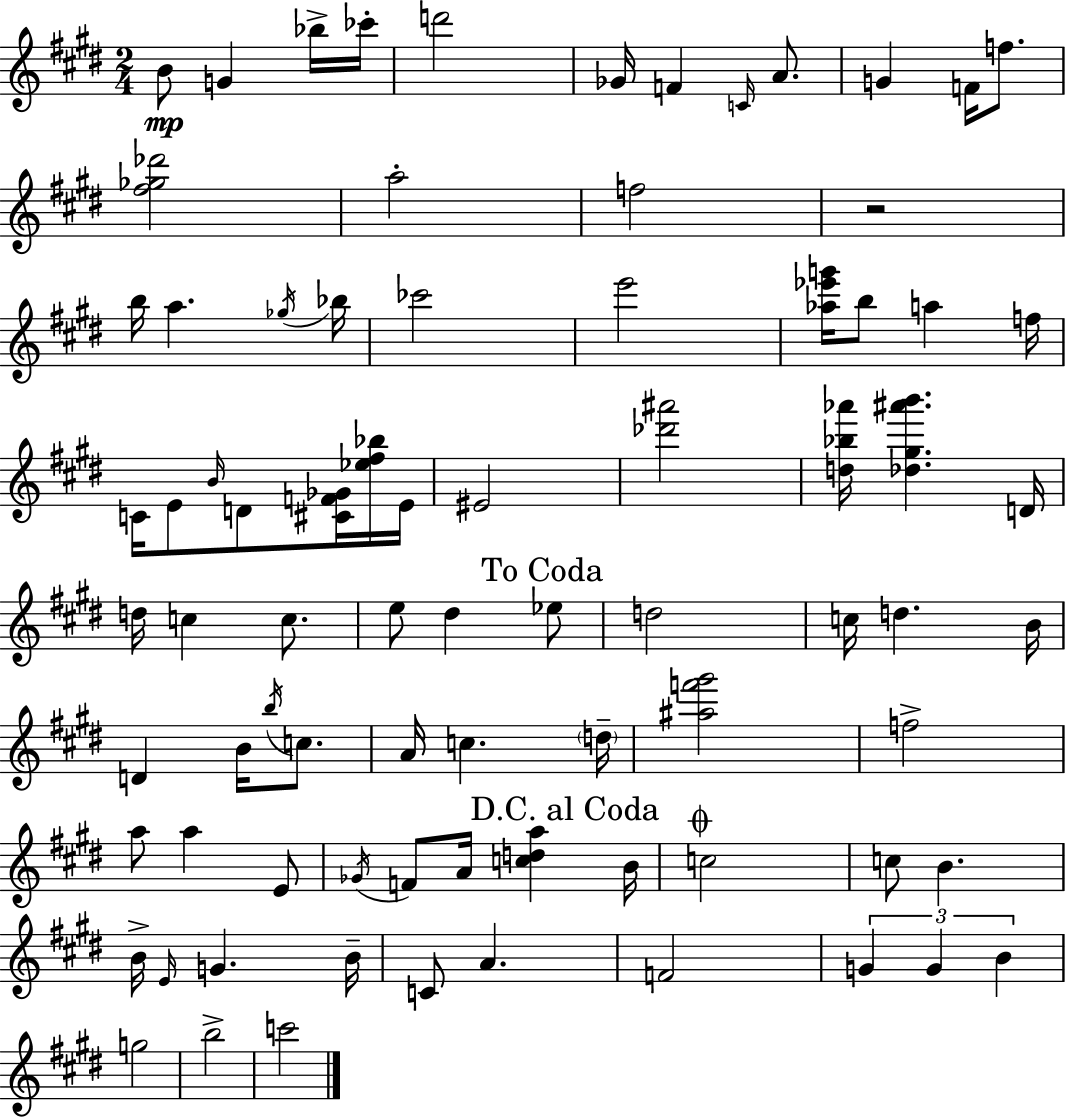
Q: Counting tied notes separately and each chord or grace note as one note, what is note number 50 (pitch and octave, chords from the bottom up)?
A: B5